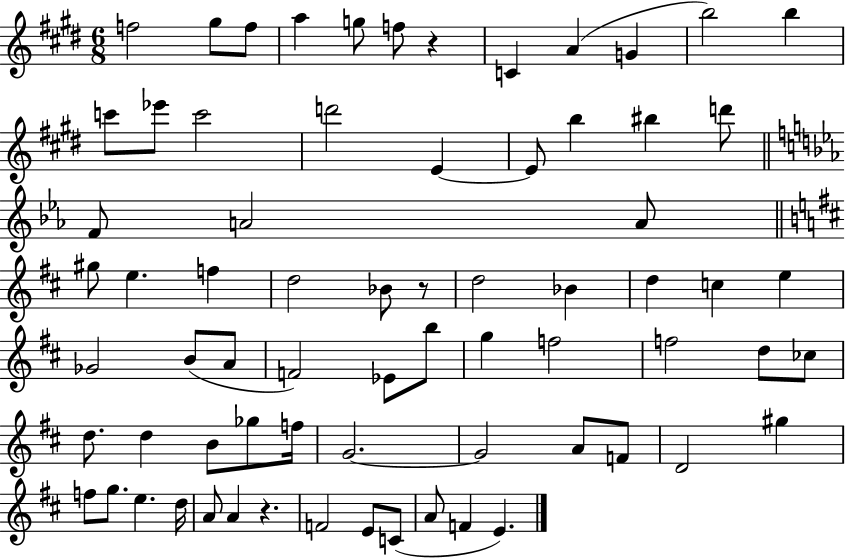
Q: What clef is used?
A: treble